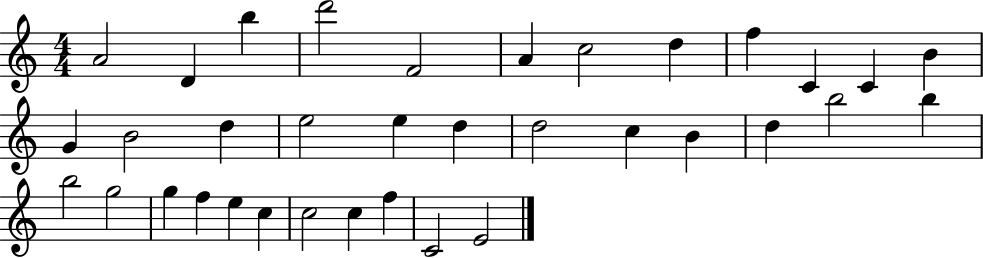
X:1
T:
M:4/4
L:1/8
K:C
A4 D2 b2 | d'4 F4 | A2 c4 d2 | f2 C2 C2 B2 |
G2 B4 d2 | e4 e2 d2 | d4 c2 B2 | d2 b4 b2 |
b4 g4 | g2 f2 e2 c2 | c4 c2 f2 | C4 E4 |]